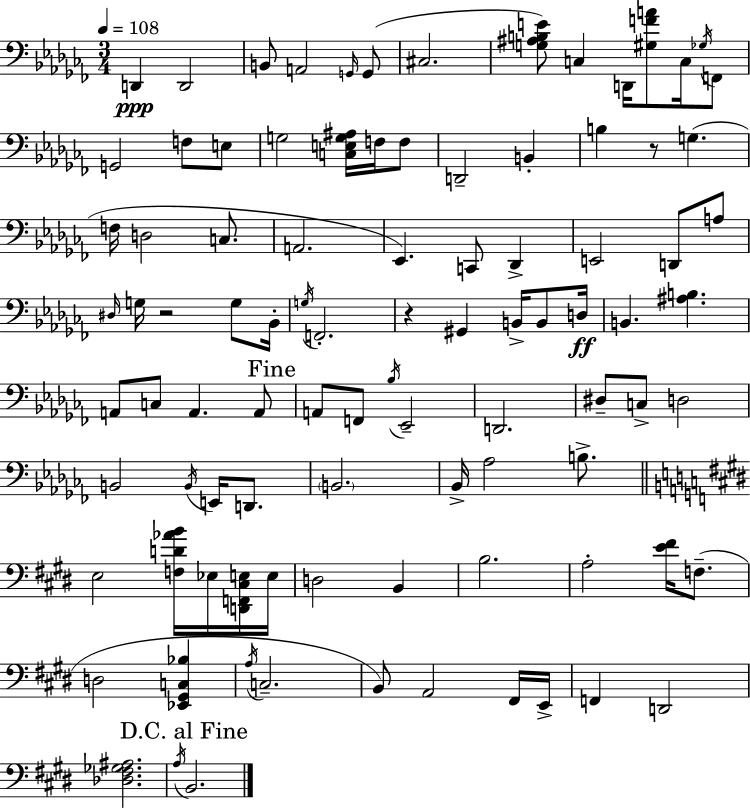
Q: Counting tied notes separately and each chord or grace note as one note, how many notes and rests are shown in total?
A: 94